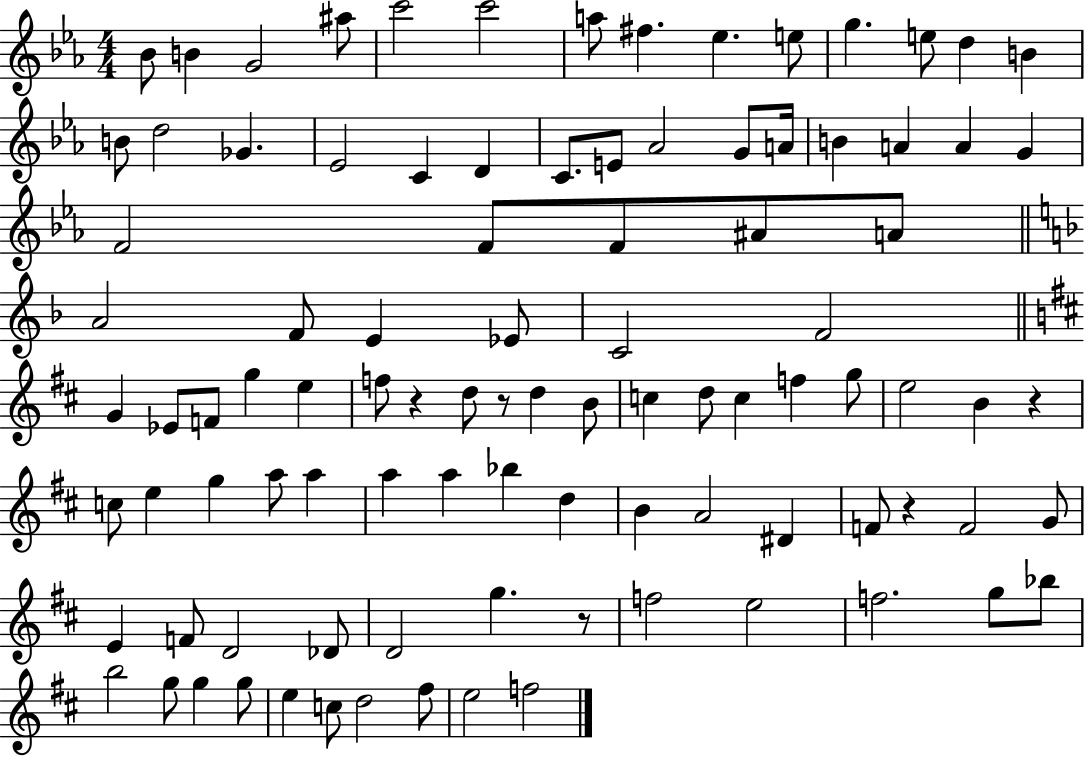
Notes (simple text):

Bb4/e B4/q G4/h A#5/e C6/h C6/h A5/e F#5/q. Eb5/q. E5/e G5/q. E5/e D5/q B4/q B4/e D5/h Gb4/q. Eb4/h C4/q D4/q C4/e. E4/e Ab4/h G4/e A4/s B4/q A4/q A4/q G4/q F4/h F4/e F4/e A#4/e A4/e A4/h F4/e E4/q Eb4/e C4/h F4/h G4/q Eb4/e F4/e G5/q E5/q F5/e R/q D5/e R/e D5/q B4/e C5/q D5/e C5/q F5/q G5/e E5/h B4/q R/q C5/e E5/q G5/q A5/e A5/q A5/q A5/q Bb5/q D5/q B4/q A4/h D#4/q F4/e R/q F4/h G4/e E4/q F4/e D4/h Db4/e D4/h G5/q. R/e F5/h E5/h F5/h. G5/e Bb5/e B5/h G5/e G5/q G5/e E5/q C5/e D5/h F#5/e E5/h F5/h